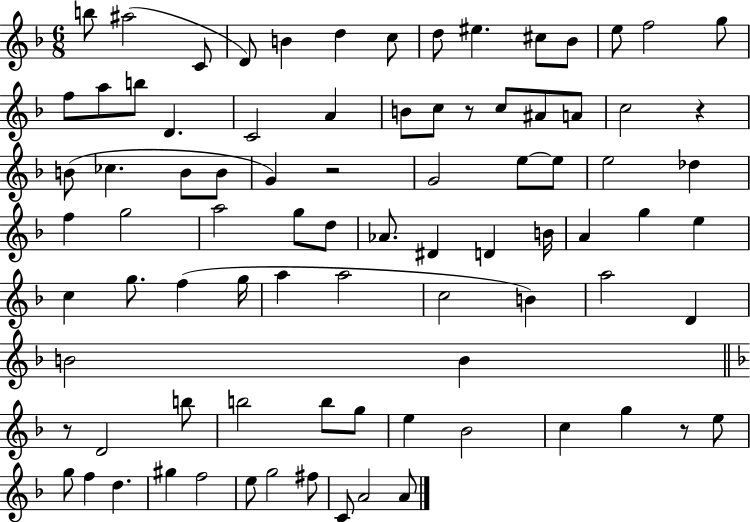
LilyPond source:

{
  \clef treble
  \numericTimeSignature
  \time 6/8
  \key f \major
  b''8 ais''2( c'8 | d'8) b'4 d''4 c''8 | d''8 eis''4. cis''8 bes'8 | e''8 f''2 g''8 | \break f''8 a''8 b''8 d'4. | c'2 a'4 | b'8 c''8 r8 c''8 ais'8 a'8 | c''2 r4 | \break b'8( ces''4. b'8 b'8 | g'4) r2 | g'2 e''8~ e''8 | e''2 des''4 | \break f''4 g''2 | a''2 g''8 d''8 | aes'8. dis'4 d'4 b'16 | a'4 g''4 e''4 | \break c''4 g''8. f''4( g''16 | a''4 a''2 | c''2 b'4) | a''2 d'4 | \break b'2 b'4 | \bar "||" \break \key f \major r8 d'2 b''8 | b''2 b''8 g''8 | e''4 bes'2 | c''4 g''4 r8 e''8 | \break g''8 f''4 d''4. | gis''4 f''2 | e''8 g''2 fis''8 | c'8 a'2 a'8 | \break \bar "|."
}